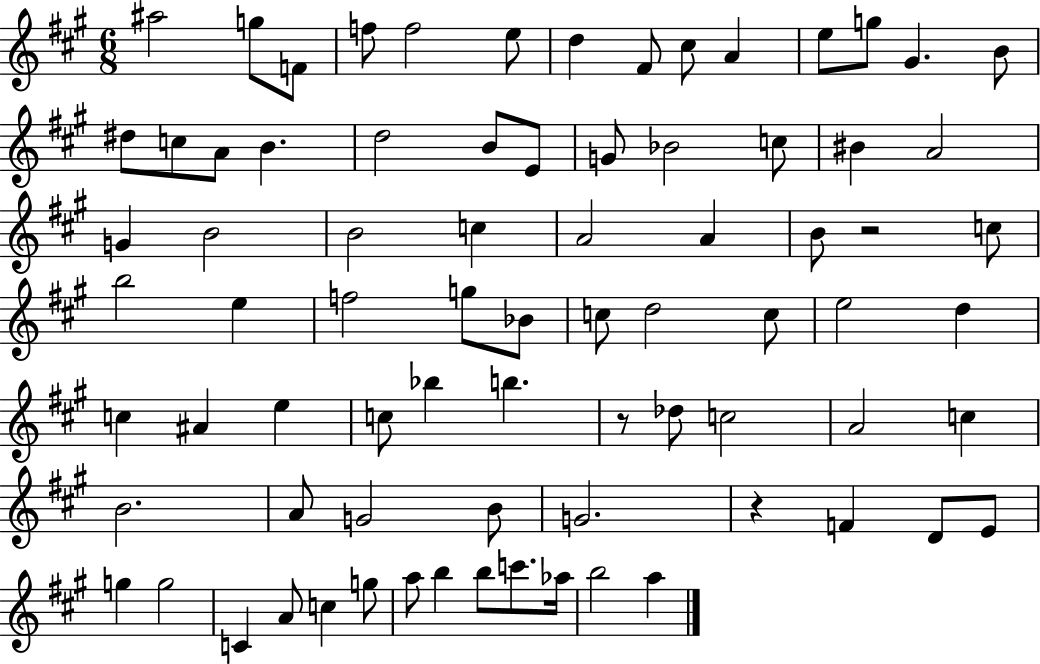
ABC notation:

X:1
T:
M:6/8
L:1/8
K:A
^a4 =g =F | =f =f4 e | d2 F c A2 | e =g ^G3 B |
^d =c A B3 | d4 B E | =G _B4 =c | ^B2 A4 |
=G2 B4 | B4 =c2 | A4 A2 | B z4 =c |
b4 e2 | =f4 =g _B | =c d4 =c | e4 d2 |
=c2 ^A2 e2 | =c _b2 =b3 | z _d =c4 | A4 =c2 |
B6 | A =G4 B | =G6 | z2 =F2 D E |
=g2 =g4 | =C2 A =c2 =g | a b2 b =c'3/2 _a/2 | b4 a2 |]